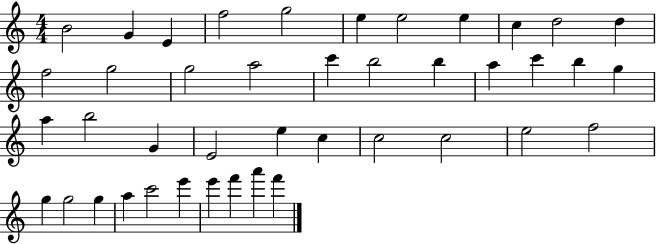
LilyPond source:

{
  \clef treble
  \numericTimeSignature
  \time 4/4
  \key c \major
  b'2 g'4 e'4 | f''2 g''2 | e''4 e''2 e''4 | c''4 d''2 d''4 | \break f''2 g''2 | g''2 a''2 | c'''4 b''2 b''4 | a''4 c'''4 b''4 g''4 | \break a''4 b''2 g'4 | e'2 e''4 c''4 | c''2 c''2 | e''2 f''2 | \break g''4 g''2 g''4 | a''4 c'''2 e'''4 | e'''4 f'''4 a'''4 f'''4 | \bar "|."
}